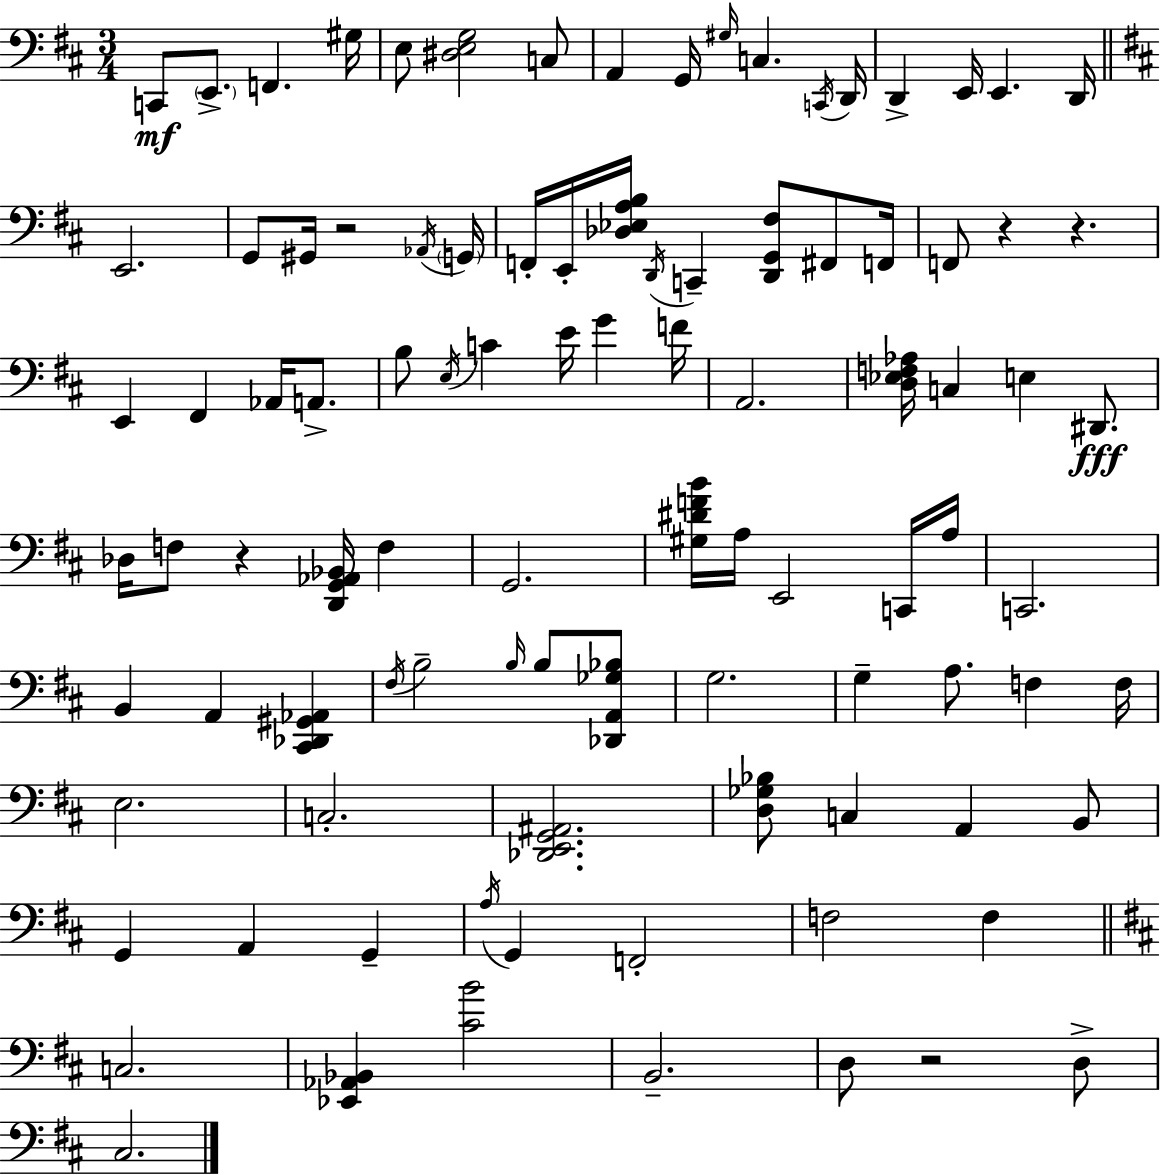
X:1
T:
M:3/4
L:1/8
K:D clef=bass
!mf!=C,, !accent!E,,3/2 =F,,3 ^G,/2 | E, [^D,E,G,]4 =C, | A,,2 G,,/2 {^G,/2} =C,3 {/=C,,/2} D,,/2 | !accent!D,,2 E,,/2 E,,3 D,,/2 ||
K:D clef=bass
E,,6 | G,, ^G,,/2 z4 {/_A,,/2} =G,,/2 | .=F,,/2 .E,,/2 [_D,_E,A,B,]/2 {/=D,,/2} !tenuto!=C,,2 [=D,,G,,^F,] ^F,, =F,,/2 | =F,, z2 z3 |
E,,2 F,,2 _A,,/2 !accent!=A,,3/2 | B, {/E,/2} =C2 E/2 G2 =F/2 | A,,6 | [D,_E,=F,_A,]/2 =C,2 =E,2 !fff!^D,,3/2 |
_D,/2 =F, z2 [=D,,G,,_A,,_B,,]/2 =F,2 | G,,6 | [^G,^D=FB]/2 A,/2 E,,4 =C,,/2 A,/2 | =C,,6 |
B,,2 A,,2 [C,,_D,,^G,,_A,,]2 | {/F,/2} !tenuto!B,4 {B,/2} B, [_D,,A,,_G,_B,] | G,6 | !tenuto!G,2 A,3/2 =F,2 =F,/2 |
E,6 | .=C,6 | [_D,,E,,G,,^A,,]6 | [D,_G,_B,] =C,2 A,,2 =B,, |
G,,2 A,,2 !tenuto!G,,2 | {/A,/2} G,,2 .=F,,4 | =F,4 =F,2 ||
K:Bm clef=bass
=C,6 | [_E,,_A,,_B,,]2 [C=B]4 | !tenuto!B,,6 | D, z4 !accent!D, |
C,6 |]